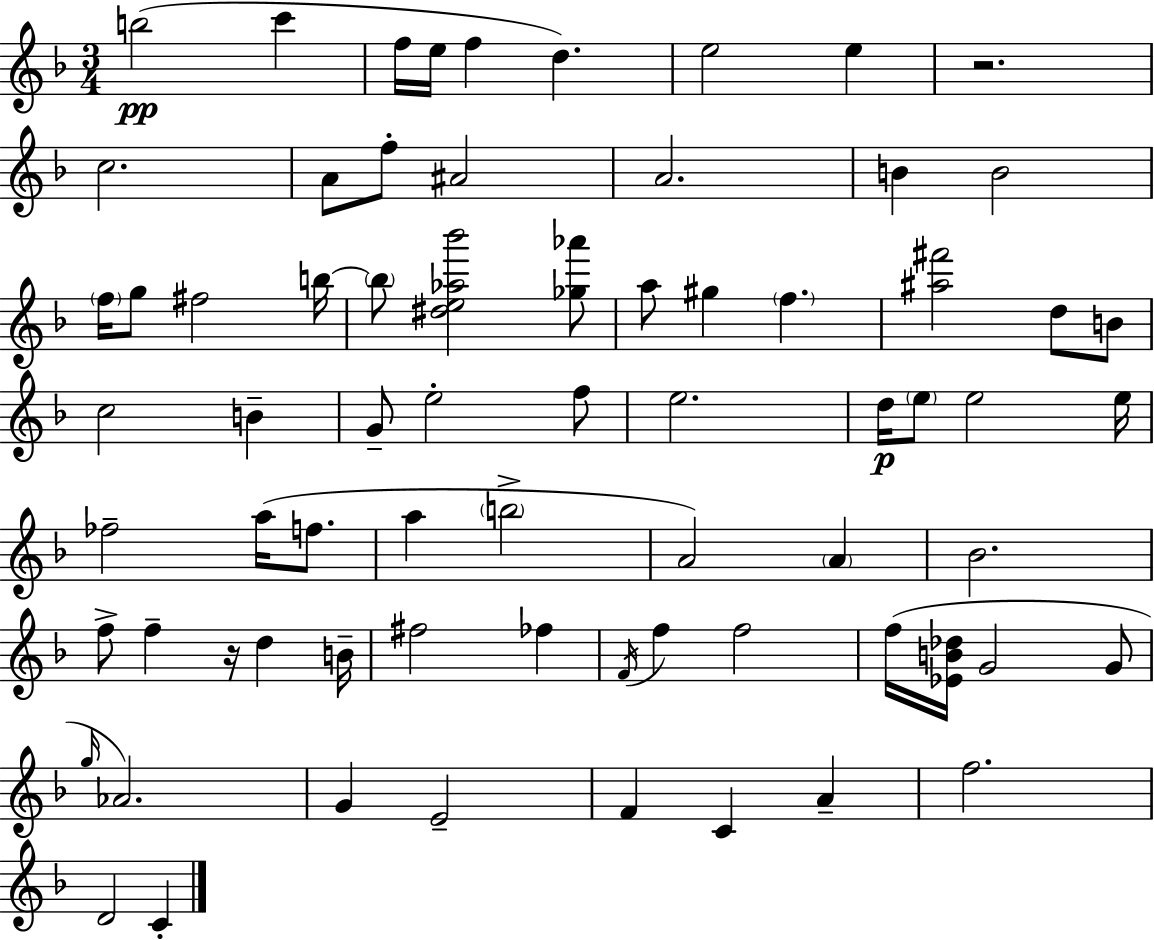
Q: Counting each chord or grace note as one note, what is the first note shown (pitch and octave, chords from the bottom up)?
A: B5